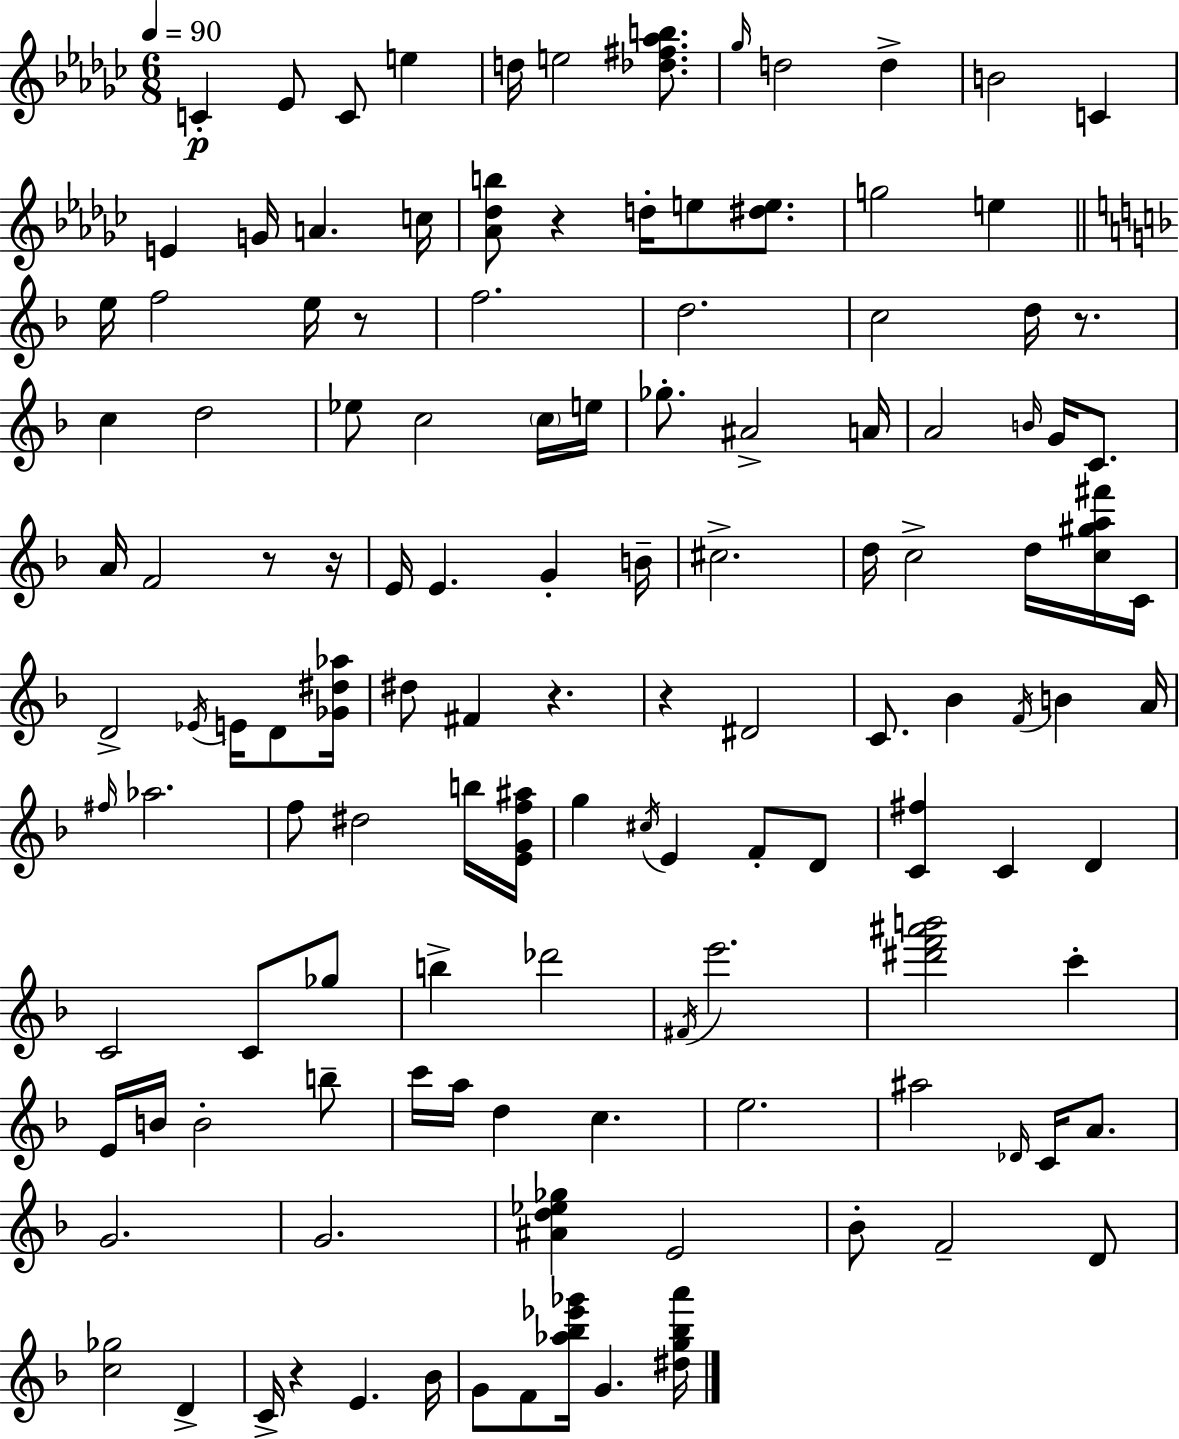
C4/q Eb4/e C4/e E5/q D5/s E5/h [Db5,F#5,Ab5,B5]/e. {Gb5/s} D5/h D5/q B4/h C4/q E4/q G4/s A4/q. C5/s [Ab4,Db5,B5]/e R/q D5/s E5/e [D#5,E5]/e. G5/h E5/q E5/s F5/h E5/s R/e F5/h. D5/h. C5/h D5/s R/e. C5/q D5/h Eb5/e C5/h C5/s E5/s Gb5/e. A#4/h A4/s A4/h {B4/s} G4/s C4/e. A4/s F4/h R/e R/s E4/s E4/q. G4/q B4/s C#5/h. D5/s C5/h D5/s [C5,G#5,A5,F#6]/s C4/s D4/h {Eb4/s} E4/s D4/e [Gb4,D#5,Ab5]/s D#5/e F#4/q R/q. R/q D#4/h C4/e. Bb4/q {F4/s} B4/q A4/s {F#5/s} Ab5/h. F5/e D#5/h B5/s [E4,G4,F5,A#5]/s G5/q {C#5/s} E4/q F4/e D4/e [C4,F#5]/q C4/q D4/q C4/h C4/e Gb5/e B5/q Db6/h {F#4/s} E6/h. [D#6,F6,A#6,B6]/h C6/q E4/s B4/s B4/h B5/e C6/s A5/s D5/q C5/q. E5/h. A#5/h {Db4/s} C4/s A4/e. G4/h. G4/h. [A#4,D5,Eb5,Gb5]/q E4/h Bb4/e F4/h D4/e [C5,Gb5]/h D4/q C4/s R/q E4/q. Bb4/s G4/e F4/e [Ab5,Bb5,Eb6,Gb6]/s G4/q. [D#5,G5,Bb5,A6]/s